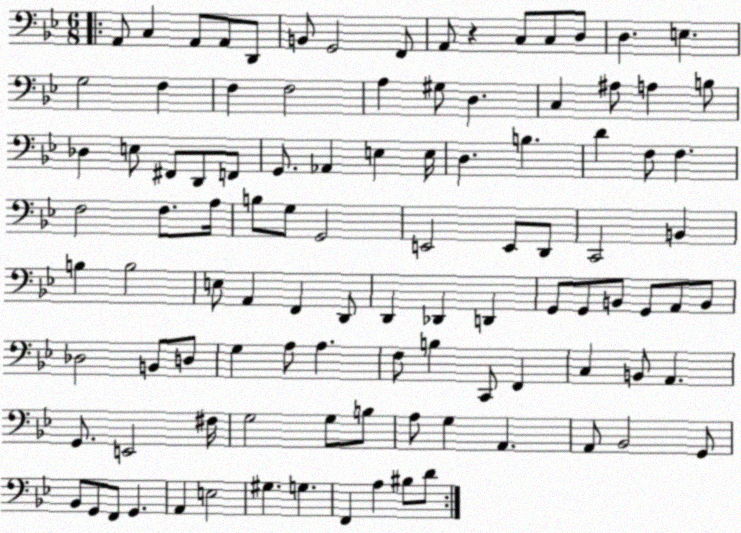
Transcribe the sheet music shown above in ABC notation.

X:1
T:
M:6/8
L:1/8
K:Bb clef=bass
|: A,, C,2 A,, A,, D,, | =B,, G,,4 F,, | A,, z2 C, C, D, | D,3 =E,3 |
G,4 F,2 | F,2 F,4 | A,2 ^G, D,3 | C,2 ^A, =A,2 =B, |
_D,2 =E, ^F,, =D,, =F,, | G,,3/2 _A,,2 =E,2 =E,/2 | D,3 =B,3 | D2 F, F,3 |
F,4 F,3/2 A,/2 | =B, G, G,,4 | =E,,4 =E,, D,, | C,,4 =B,,2 |
=B,2 =B,4 | =E, A,,2 F,,2 D,, | D,,2 _D,,2 =D,,2 | G,, G,, =B,, G,, A,, =B,, |
_D,4 =B,, =D, | G,2 A, A,3 | F, =B,2 C,, F,,2 | C,2 =B,, A,,3 |
G,,3/2 =E,,4 ^F,/2 | G,4 G, =B, | A, G,2 A,,3 | A,, B,,4 G,, |
B,, G,, F,, G,,3 | A,,2 =E,4 | ^G,3 =G,3 | F,,2 A,2 ^B, D :|